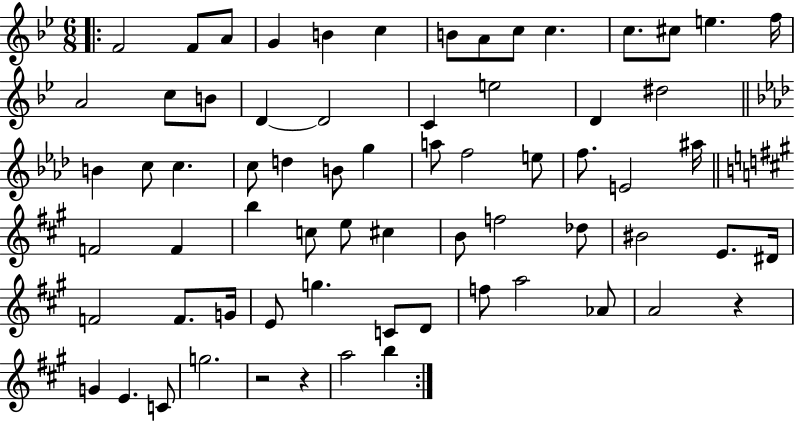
F4/h F4/e A4/e G4/q B4/q C5/q B4/e A4/e C5/e C5/q. C5/e. C#5/e E5/q. F5/s A4/h C5/e B4/e D4/q D4/h C4/q E5/h D4/q D#5/h B4/q C5/e C5/q. C5/e D5/q B4/e G5/q A5/e F5/h E5/e F5/e. E4/h A#5/s F4/h F4/q B5/q C5/e E5/e C#5/q B4/e F5/h Db5/e B#4/h E4/e. D#4/s F4/h F4/e. G4/s E4/e G5/q. C4/e D4/e F5/e A5/h Ab4/e A4/h R/q G4/q E4/q. C4/e G5/h. R/h R/q A5/h B5/q